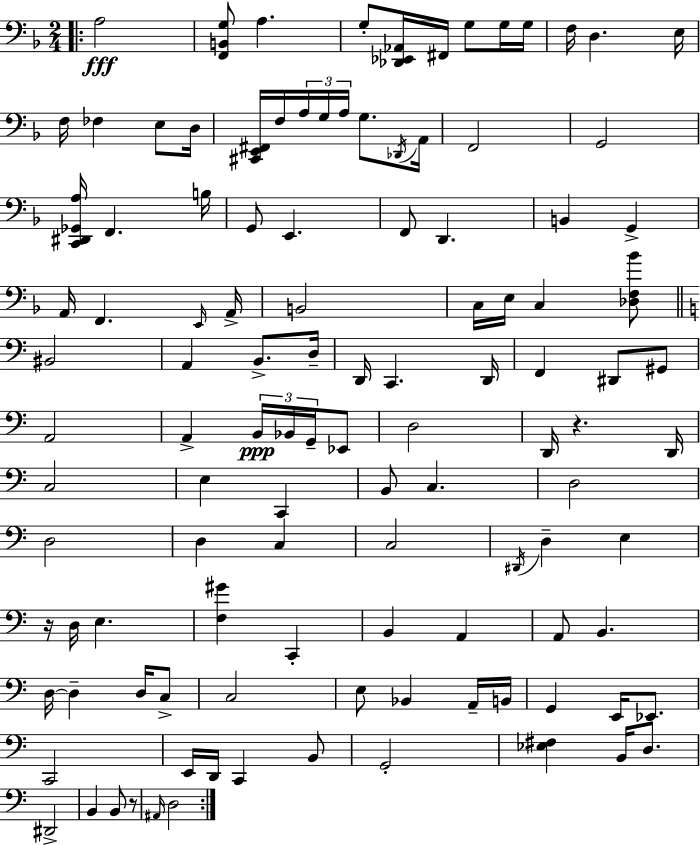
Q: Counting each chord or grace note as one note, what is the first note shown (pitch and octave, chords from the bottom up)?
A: A3